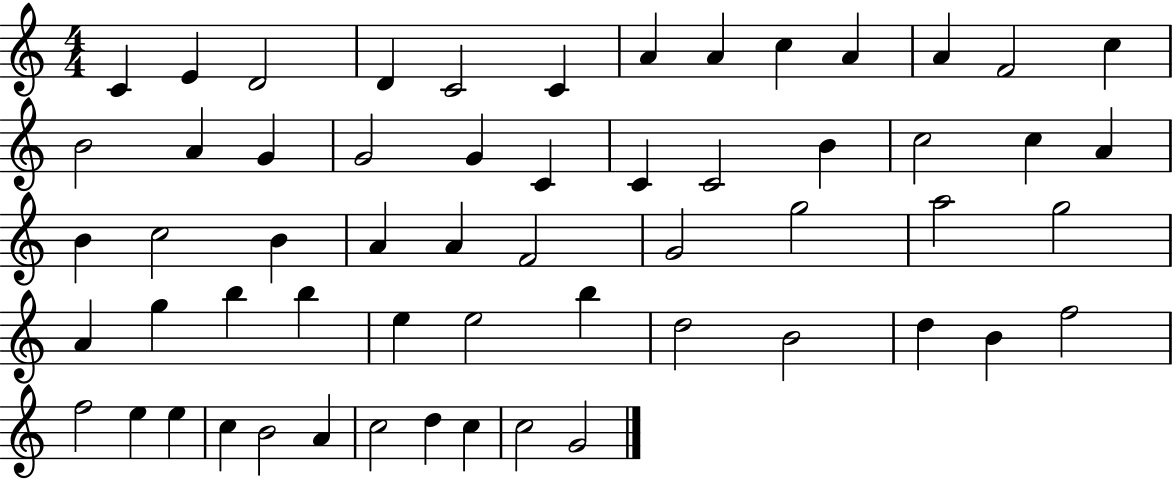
{
  \clef treble
  \numericTimeSignature
  \time 4/4
  \key c \major
  c'4 e'4 d'2 | d'4 c'2 c'4 | a'4 a'4 c''4 a'4 | a'4 f'2 c''4 | \break b'2 a'4 g'4 | g'2 g'4 c'4 | c'4 c'2 b'4 | c''2 c''4 a'4 | \break b'4 c''2 b'4 | a'4 a'4 f'2 | g'2 g''2 | a''2 g''2 | \break a'4 g''4 b''4 b''4 | e''4 e''2 b''4 | d''2 b'2 | d''4 b'4 f''2 | \break f''2 e''4 e''4 | c''4 b'2 a'4 | c''2 d''4 c''4 | c''2 g'2 | \break \bar "|."
}